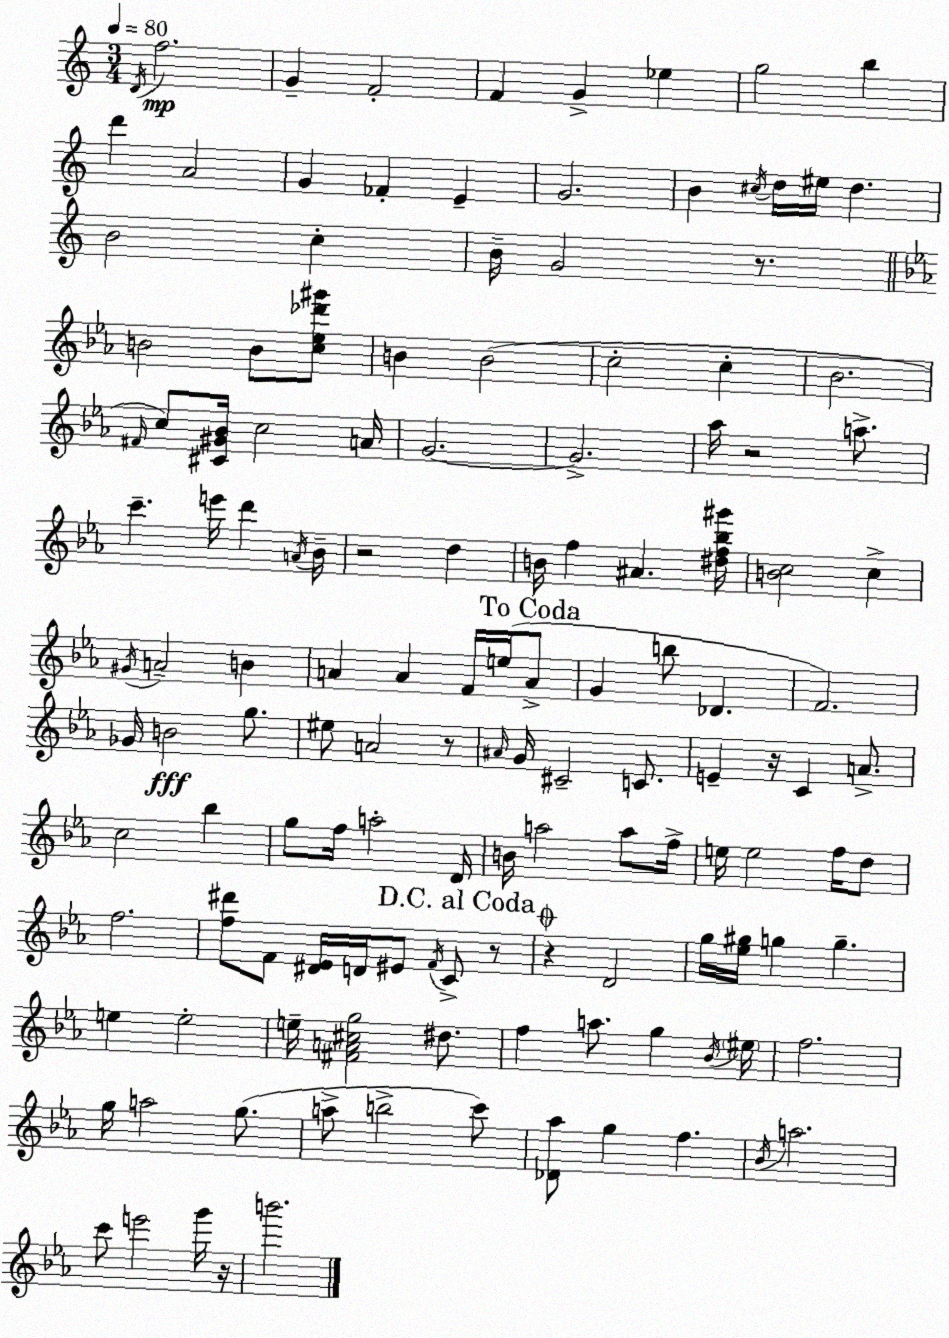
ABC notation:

X:1
T:
M:3/4
L:1/8
Q:1/4=80
K:Am
{/D/2} !mp!f6 | !tenuto!G2 .F4 | F2 !accent!G2 _e2 | g4 b2 |
d'2 A4 | G2 ._F2 !tenuto!E2 | G6 | B2 {/^c/2} d/2 ^e/2 d3 |
B4 .c2 | !tenuto!B/2 G4 z3/2 ||
K:Cm
=B4 =B [ce_d'^g'] | =B2 (=B4 | .c4 .c2 | B6 |
{^F/2} c) [^C^GB]/2 =c4 =A/2 | G6- | !accent!G6 | a/2 z4 !accent!=a3/2 |
!tenuto!c'3 =e'/2 d'2 {/=A/2} !tenuto!B/2 | z4 d2 | =B/2 f2 ^A3 [^df_b^g']/2 | [=Bc]4 !accent!c2 |
{/^G/2} !tenuto!=A4 =B2 | =A2 =A2 F/2 (=e/2 !accent!=A "^To Coda"| G2 =b _D3 | F6) |
_G/2 !fff!=B4 =g3/2 | ^e =A4 z | {^A/2} G/2 !tenuto!^C4 =C3/2 | !tenuto!=E2 z/2 C2 !accent!=A3/2 |
c4 b2 | g f/2 .=a4 D/2 | =B/2 =a4 =a !accent!f/2 | =e/2 =e4 f/2 d |
f6 | [f^d'] F [^DE]/2 =D/2 ^E {/F/2} !accent!C z "^D.C. al Coda"| !coda!z2 D4 | g/2 [e^g]/2 =g2 !tenuto!=g3 |
=e2 .=e4 | !tenuto!=e/2 [^F=A^cg]4 ^d3/2 | f2 =a3/2 g2 {/B/2} ^e/2 | f6 |
g/2 =a4 (g3/2 | !accent!=a !accent!=b4 c') | [_Da] g2 f3 | {/B/2} =a6 |
c' =e'4 g'/2 z/2 | =b'6 |]